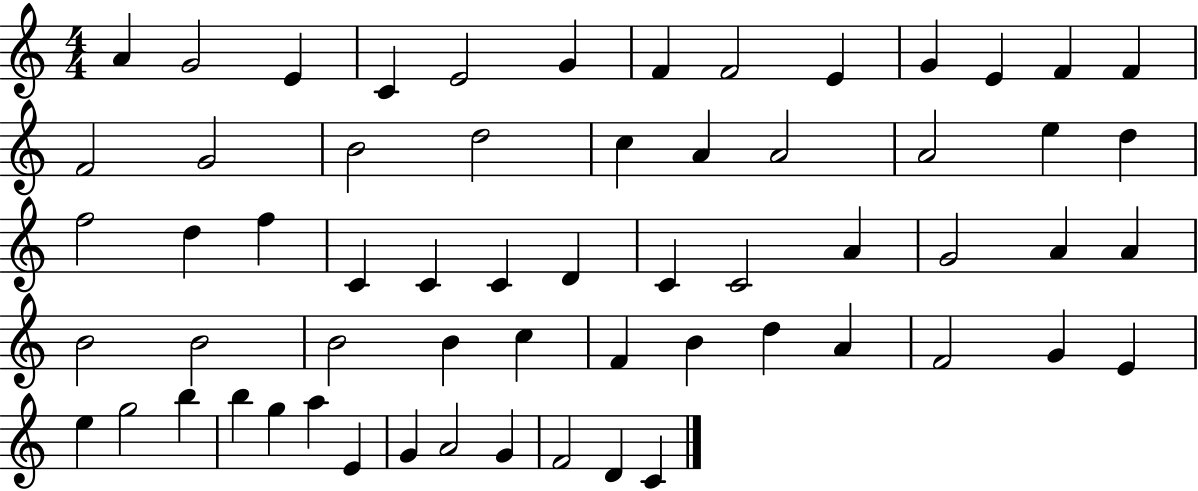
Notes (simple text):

A4/q G4/h E4/q C4/q E4/h G4/q F4/q F4/h E4/q G4/q E4/q F4/q F4/q F4/h G4/h B4/h D5/h C5/q A4/q A4/h A4/h E5/q D5/q F5/h D5/q F5/q C4/q C4/q C4/q D4/q C4/q C4/h A4/q G4/h A4/q A4/q B4/h B4/h B4/h B4/q C5/q F4/q B4/q D5/q A4/q F4/h G4/q E4/q E5/q G5/h B5/q B5/q G5/q A5/q E4/q G4/q A4/h G4/q F4/h D4/q C4/q